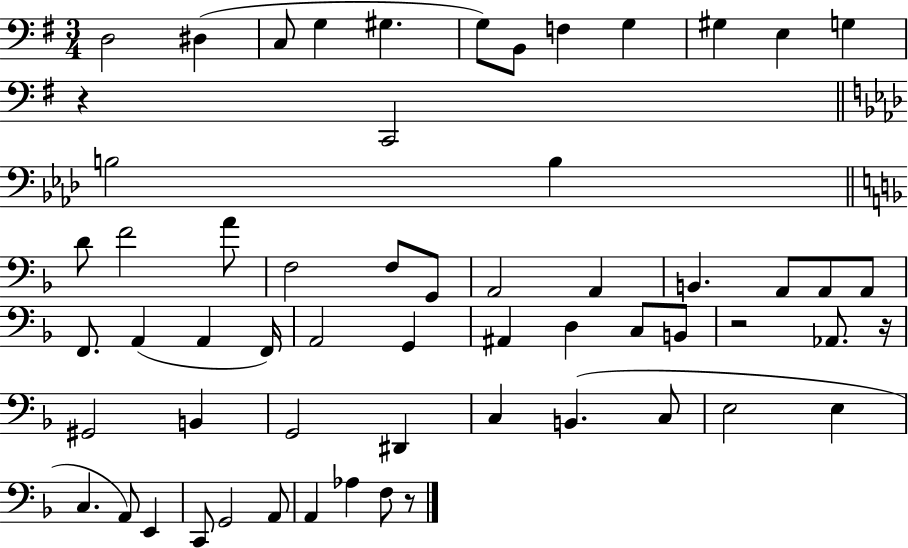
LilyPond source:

{
  \clef bass
  \numericTimeSignature
  \time 3/4
  \key g \major
  d2 dis4( | c8 g4 gis4. | g8) b,8 f4 g4 | gis4 e4 g4 | \break r4 c,2 | \bar "||" \break \key f \minor b2 b4 | \bar "||" \break \key f \major d'8 f'2 a'8 | f2 f8 g,8 | a,2 a,4 | b,4. a,8 a,8 a,8 | \break f,8. a,4( a,4 f,16) | a,2 g,4 | ais,4 d4 c8 b,8 | r2 aes,8. r16 | \break gis,2 b,4 | g,2 dis,4 | c4 b,4.( c8 | e2 e4 | \break c4. a,8) e,4 | c,8 g,2 a,8 | a,4 aes4 f8 r8 | \bar "|."
}